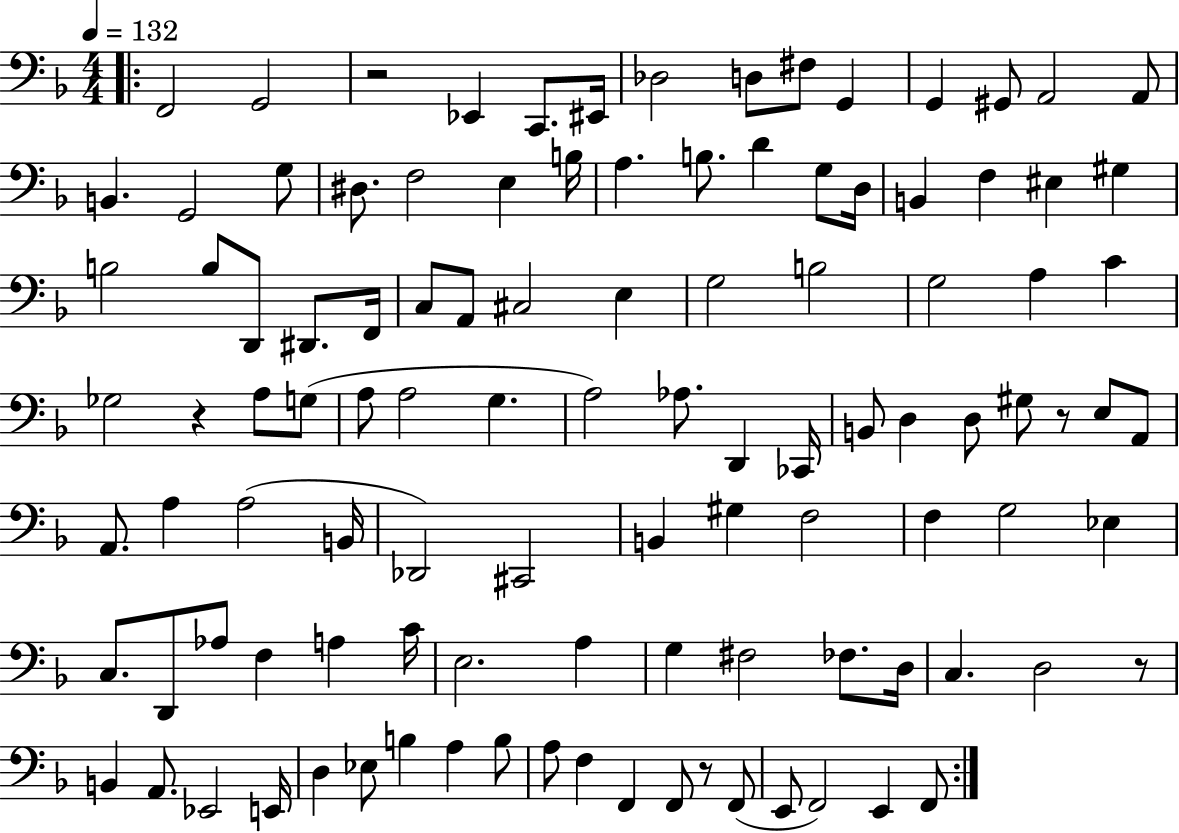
X:1
T:
M:4/4
L:1/8
Q:1/4=132
K:F clef=bass
|: F,,4 G,,4 | z4 _E,,2 C,,3/2 ^E,,/2 | _D,4 =D, ^F, G,,2 | G,,2 ^G,, A,,4 A,, |
=B,,3 G,,4 G, | ^D,3/2 F,4 E,2 =B,/2 | A,3 =B,3/2 D2 G, D,/2 | =B,,2 F,2 ^E,2 ^G,2 |
=B,4 =B, D,, ^D,,3/2 F,,/2 | C, A,, ^C,4 E,2 | G,4 =B,4 | G,4 A,2 C2 |
_G,4 z2 A, (=G, | A, A,4 G,3 | A,4) _A,3/2 D,,2 _C,,/2 | =B,, D,2 D, ^G, z E, A,, |
A,,3/2 A,2 (A,4 =B,,/2 | _D,,4) ^C,,4 | =B,,2 ^G,2 F,4 | F,2 G,4 _E,2 |
C,3/2 D,, _A, F,2 =A,2 C/2 | E,6 A,2 | G,2 ^F,4 _F,3/2 D,/2 | C,3 D,4 z |
=B,,2 A,,3/2 _E,,4 =E,,/2 | D,2 _E, =B,2 A,2 =B, | A, F,2 F,,2 F,, z (F,, | E,, F,,4) E,,2 F,, :|